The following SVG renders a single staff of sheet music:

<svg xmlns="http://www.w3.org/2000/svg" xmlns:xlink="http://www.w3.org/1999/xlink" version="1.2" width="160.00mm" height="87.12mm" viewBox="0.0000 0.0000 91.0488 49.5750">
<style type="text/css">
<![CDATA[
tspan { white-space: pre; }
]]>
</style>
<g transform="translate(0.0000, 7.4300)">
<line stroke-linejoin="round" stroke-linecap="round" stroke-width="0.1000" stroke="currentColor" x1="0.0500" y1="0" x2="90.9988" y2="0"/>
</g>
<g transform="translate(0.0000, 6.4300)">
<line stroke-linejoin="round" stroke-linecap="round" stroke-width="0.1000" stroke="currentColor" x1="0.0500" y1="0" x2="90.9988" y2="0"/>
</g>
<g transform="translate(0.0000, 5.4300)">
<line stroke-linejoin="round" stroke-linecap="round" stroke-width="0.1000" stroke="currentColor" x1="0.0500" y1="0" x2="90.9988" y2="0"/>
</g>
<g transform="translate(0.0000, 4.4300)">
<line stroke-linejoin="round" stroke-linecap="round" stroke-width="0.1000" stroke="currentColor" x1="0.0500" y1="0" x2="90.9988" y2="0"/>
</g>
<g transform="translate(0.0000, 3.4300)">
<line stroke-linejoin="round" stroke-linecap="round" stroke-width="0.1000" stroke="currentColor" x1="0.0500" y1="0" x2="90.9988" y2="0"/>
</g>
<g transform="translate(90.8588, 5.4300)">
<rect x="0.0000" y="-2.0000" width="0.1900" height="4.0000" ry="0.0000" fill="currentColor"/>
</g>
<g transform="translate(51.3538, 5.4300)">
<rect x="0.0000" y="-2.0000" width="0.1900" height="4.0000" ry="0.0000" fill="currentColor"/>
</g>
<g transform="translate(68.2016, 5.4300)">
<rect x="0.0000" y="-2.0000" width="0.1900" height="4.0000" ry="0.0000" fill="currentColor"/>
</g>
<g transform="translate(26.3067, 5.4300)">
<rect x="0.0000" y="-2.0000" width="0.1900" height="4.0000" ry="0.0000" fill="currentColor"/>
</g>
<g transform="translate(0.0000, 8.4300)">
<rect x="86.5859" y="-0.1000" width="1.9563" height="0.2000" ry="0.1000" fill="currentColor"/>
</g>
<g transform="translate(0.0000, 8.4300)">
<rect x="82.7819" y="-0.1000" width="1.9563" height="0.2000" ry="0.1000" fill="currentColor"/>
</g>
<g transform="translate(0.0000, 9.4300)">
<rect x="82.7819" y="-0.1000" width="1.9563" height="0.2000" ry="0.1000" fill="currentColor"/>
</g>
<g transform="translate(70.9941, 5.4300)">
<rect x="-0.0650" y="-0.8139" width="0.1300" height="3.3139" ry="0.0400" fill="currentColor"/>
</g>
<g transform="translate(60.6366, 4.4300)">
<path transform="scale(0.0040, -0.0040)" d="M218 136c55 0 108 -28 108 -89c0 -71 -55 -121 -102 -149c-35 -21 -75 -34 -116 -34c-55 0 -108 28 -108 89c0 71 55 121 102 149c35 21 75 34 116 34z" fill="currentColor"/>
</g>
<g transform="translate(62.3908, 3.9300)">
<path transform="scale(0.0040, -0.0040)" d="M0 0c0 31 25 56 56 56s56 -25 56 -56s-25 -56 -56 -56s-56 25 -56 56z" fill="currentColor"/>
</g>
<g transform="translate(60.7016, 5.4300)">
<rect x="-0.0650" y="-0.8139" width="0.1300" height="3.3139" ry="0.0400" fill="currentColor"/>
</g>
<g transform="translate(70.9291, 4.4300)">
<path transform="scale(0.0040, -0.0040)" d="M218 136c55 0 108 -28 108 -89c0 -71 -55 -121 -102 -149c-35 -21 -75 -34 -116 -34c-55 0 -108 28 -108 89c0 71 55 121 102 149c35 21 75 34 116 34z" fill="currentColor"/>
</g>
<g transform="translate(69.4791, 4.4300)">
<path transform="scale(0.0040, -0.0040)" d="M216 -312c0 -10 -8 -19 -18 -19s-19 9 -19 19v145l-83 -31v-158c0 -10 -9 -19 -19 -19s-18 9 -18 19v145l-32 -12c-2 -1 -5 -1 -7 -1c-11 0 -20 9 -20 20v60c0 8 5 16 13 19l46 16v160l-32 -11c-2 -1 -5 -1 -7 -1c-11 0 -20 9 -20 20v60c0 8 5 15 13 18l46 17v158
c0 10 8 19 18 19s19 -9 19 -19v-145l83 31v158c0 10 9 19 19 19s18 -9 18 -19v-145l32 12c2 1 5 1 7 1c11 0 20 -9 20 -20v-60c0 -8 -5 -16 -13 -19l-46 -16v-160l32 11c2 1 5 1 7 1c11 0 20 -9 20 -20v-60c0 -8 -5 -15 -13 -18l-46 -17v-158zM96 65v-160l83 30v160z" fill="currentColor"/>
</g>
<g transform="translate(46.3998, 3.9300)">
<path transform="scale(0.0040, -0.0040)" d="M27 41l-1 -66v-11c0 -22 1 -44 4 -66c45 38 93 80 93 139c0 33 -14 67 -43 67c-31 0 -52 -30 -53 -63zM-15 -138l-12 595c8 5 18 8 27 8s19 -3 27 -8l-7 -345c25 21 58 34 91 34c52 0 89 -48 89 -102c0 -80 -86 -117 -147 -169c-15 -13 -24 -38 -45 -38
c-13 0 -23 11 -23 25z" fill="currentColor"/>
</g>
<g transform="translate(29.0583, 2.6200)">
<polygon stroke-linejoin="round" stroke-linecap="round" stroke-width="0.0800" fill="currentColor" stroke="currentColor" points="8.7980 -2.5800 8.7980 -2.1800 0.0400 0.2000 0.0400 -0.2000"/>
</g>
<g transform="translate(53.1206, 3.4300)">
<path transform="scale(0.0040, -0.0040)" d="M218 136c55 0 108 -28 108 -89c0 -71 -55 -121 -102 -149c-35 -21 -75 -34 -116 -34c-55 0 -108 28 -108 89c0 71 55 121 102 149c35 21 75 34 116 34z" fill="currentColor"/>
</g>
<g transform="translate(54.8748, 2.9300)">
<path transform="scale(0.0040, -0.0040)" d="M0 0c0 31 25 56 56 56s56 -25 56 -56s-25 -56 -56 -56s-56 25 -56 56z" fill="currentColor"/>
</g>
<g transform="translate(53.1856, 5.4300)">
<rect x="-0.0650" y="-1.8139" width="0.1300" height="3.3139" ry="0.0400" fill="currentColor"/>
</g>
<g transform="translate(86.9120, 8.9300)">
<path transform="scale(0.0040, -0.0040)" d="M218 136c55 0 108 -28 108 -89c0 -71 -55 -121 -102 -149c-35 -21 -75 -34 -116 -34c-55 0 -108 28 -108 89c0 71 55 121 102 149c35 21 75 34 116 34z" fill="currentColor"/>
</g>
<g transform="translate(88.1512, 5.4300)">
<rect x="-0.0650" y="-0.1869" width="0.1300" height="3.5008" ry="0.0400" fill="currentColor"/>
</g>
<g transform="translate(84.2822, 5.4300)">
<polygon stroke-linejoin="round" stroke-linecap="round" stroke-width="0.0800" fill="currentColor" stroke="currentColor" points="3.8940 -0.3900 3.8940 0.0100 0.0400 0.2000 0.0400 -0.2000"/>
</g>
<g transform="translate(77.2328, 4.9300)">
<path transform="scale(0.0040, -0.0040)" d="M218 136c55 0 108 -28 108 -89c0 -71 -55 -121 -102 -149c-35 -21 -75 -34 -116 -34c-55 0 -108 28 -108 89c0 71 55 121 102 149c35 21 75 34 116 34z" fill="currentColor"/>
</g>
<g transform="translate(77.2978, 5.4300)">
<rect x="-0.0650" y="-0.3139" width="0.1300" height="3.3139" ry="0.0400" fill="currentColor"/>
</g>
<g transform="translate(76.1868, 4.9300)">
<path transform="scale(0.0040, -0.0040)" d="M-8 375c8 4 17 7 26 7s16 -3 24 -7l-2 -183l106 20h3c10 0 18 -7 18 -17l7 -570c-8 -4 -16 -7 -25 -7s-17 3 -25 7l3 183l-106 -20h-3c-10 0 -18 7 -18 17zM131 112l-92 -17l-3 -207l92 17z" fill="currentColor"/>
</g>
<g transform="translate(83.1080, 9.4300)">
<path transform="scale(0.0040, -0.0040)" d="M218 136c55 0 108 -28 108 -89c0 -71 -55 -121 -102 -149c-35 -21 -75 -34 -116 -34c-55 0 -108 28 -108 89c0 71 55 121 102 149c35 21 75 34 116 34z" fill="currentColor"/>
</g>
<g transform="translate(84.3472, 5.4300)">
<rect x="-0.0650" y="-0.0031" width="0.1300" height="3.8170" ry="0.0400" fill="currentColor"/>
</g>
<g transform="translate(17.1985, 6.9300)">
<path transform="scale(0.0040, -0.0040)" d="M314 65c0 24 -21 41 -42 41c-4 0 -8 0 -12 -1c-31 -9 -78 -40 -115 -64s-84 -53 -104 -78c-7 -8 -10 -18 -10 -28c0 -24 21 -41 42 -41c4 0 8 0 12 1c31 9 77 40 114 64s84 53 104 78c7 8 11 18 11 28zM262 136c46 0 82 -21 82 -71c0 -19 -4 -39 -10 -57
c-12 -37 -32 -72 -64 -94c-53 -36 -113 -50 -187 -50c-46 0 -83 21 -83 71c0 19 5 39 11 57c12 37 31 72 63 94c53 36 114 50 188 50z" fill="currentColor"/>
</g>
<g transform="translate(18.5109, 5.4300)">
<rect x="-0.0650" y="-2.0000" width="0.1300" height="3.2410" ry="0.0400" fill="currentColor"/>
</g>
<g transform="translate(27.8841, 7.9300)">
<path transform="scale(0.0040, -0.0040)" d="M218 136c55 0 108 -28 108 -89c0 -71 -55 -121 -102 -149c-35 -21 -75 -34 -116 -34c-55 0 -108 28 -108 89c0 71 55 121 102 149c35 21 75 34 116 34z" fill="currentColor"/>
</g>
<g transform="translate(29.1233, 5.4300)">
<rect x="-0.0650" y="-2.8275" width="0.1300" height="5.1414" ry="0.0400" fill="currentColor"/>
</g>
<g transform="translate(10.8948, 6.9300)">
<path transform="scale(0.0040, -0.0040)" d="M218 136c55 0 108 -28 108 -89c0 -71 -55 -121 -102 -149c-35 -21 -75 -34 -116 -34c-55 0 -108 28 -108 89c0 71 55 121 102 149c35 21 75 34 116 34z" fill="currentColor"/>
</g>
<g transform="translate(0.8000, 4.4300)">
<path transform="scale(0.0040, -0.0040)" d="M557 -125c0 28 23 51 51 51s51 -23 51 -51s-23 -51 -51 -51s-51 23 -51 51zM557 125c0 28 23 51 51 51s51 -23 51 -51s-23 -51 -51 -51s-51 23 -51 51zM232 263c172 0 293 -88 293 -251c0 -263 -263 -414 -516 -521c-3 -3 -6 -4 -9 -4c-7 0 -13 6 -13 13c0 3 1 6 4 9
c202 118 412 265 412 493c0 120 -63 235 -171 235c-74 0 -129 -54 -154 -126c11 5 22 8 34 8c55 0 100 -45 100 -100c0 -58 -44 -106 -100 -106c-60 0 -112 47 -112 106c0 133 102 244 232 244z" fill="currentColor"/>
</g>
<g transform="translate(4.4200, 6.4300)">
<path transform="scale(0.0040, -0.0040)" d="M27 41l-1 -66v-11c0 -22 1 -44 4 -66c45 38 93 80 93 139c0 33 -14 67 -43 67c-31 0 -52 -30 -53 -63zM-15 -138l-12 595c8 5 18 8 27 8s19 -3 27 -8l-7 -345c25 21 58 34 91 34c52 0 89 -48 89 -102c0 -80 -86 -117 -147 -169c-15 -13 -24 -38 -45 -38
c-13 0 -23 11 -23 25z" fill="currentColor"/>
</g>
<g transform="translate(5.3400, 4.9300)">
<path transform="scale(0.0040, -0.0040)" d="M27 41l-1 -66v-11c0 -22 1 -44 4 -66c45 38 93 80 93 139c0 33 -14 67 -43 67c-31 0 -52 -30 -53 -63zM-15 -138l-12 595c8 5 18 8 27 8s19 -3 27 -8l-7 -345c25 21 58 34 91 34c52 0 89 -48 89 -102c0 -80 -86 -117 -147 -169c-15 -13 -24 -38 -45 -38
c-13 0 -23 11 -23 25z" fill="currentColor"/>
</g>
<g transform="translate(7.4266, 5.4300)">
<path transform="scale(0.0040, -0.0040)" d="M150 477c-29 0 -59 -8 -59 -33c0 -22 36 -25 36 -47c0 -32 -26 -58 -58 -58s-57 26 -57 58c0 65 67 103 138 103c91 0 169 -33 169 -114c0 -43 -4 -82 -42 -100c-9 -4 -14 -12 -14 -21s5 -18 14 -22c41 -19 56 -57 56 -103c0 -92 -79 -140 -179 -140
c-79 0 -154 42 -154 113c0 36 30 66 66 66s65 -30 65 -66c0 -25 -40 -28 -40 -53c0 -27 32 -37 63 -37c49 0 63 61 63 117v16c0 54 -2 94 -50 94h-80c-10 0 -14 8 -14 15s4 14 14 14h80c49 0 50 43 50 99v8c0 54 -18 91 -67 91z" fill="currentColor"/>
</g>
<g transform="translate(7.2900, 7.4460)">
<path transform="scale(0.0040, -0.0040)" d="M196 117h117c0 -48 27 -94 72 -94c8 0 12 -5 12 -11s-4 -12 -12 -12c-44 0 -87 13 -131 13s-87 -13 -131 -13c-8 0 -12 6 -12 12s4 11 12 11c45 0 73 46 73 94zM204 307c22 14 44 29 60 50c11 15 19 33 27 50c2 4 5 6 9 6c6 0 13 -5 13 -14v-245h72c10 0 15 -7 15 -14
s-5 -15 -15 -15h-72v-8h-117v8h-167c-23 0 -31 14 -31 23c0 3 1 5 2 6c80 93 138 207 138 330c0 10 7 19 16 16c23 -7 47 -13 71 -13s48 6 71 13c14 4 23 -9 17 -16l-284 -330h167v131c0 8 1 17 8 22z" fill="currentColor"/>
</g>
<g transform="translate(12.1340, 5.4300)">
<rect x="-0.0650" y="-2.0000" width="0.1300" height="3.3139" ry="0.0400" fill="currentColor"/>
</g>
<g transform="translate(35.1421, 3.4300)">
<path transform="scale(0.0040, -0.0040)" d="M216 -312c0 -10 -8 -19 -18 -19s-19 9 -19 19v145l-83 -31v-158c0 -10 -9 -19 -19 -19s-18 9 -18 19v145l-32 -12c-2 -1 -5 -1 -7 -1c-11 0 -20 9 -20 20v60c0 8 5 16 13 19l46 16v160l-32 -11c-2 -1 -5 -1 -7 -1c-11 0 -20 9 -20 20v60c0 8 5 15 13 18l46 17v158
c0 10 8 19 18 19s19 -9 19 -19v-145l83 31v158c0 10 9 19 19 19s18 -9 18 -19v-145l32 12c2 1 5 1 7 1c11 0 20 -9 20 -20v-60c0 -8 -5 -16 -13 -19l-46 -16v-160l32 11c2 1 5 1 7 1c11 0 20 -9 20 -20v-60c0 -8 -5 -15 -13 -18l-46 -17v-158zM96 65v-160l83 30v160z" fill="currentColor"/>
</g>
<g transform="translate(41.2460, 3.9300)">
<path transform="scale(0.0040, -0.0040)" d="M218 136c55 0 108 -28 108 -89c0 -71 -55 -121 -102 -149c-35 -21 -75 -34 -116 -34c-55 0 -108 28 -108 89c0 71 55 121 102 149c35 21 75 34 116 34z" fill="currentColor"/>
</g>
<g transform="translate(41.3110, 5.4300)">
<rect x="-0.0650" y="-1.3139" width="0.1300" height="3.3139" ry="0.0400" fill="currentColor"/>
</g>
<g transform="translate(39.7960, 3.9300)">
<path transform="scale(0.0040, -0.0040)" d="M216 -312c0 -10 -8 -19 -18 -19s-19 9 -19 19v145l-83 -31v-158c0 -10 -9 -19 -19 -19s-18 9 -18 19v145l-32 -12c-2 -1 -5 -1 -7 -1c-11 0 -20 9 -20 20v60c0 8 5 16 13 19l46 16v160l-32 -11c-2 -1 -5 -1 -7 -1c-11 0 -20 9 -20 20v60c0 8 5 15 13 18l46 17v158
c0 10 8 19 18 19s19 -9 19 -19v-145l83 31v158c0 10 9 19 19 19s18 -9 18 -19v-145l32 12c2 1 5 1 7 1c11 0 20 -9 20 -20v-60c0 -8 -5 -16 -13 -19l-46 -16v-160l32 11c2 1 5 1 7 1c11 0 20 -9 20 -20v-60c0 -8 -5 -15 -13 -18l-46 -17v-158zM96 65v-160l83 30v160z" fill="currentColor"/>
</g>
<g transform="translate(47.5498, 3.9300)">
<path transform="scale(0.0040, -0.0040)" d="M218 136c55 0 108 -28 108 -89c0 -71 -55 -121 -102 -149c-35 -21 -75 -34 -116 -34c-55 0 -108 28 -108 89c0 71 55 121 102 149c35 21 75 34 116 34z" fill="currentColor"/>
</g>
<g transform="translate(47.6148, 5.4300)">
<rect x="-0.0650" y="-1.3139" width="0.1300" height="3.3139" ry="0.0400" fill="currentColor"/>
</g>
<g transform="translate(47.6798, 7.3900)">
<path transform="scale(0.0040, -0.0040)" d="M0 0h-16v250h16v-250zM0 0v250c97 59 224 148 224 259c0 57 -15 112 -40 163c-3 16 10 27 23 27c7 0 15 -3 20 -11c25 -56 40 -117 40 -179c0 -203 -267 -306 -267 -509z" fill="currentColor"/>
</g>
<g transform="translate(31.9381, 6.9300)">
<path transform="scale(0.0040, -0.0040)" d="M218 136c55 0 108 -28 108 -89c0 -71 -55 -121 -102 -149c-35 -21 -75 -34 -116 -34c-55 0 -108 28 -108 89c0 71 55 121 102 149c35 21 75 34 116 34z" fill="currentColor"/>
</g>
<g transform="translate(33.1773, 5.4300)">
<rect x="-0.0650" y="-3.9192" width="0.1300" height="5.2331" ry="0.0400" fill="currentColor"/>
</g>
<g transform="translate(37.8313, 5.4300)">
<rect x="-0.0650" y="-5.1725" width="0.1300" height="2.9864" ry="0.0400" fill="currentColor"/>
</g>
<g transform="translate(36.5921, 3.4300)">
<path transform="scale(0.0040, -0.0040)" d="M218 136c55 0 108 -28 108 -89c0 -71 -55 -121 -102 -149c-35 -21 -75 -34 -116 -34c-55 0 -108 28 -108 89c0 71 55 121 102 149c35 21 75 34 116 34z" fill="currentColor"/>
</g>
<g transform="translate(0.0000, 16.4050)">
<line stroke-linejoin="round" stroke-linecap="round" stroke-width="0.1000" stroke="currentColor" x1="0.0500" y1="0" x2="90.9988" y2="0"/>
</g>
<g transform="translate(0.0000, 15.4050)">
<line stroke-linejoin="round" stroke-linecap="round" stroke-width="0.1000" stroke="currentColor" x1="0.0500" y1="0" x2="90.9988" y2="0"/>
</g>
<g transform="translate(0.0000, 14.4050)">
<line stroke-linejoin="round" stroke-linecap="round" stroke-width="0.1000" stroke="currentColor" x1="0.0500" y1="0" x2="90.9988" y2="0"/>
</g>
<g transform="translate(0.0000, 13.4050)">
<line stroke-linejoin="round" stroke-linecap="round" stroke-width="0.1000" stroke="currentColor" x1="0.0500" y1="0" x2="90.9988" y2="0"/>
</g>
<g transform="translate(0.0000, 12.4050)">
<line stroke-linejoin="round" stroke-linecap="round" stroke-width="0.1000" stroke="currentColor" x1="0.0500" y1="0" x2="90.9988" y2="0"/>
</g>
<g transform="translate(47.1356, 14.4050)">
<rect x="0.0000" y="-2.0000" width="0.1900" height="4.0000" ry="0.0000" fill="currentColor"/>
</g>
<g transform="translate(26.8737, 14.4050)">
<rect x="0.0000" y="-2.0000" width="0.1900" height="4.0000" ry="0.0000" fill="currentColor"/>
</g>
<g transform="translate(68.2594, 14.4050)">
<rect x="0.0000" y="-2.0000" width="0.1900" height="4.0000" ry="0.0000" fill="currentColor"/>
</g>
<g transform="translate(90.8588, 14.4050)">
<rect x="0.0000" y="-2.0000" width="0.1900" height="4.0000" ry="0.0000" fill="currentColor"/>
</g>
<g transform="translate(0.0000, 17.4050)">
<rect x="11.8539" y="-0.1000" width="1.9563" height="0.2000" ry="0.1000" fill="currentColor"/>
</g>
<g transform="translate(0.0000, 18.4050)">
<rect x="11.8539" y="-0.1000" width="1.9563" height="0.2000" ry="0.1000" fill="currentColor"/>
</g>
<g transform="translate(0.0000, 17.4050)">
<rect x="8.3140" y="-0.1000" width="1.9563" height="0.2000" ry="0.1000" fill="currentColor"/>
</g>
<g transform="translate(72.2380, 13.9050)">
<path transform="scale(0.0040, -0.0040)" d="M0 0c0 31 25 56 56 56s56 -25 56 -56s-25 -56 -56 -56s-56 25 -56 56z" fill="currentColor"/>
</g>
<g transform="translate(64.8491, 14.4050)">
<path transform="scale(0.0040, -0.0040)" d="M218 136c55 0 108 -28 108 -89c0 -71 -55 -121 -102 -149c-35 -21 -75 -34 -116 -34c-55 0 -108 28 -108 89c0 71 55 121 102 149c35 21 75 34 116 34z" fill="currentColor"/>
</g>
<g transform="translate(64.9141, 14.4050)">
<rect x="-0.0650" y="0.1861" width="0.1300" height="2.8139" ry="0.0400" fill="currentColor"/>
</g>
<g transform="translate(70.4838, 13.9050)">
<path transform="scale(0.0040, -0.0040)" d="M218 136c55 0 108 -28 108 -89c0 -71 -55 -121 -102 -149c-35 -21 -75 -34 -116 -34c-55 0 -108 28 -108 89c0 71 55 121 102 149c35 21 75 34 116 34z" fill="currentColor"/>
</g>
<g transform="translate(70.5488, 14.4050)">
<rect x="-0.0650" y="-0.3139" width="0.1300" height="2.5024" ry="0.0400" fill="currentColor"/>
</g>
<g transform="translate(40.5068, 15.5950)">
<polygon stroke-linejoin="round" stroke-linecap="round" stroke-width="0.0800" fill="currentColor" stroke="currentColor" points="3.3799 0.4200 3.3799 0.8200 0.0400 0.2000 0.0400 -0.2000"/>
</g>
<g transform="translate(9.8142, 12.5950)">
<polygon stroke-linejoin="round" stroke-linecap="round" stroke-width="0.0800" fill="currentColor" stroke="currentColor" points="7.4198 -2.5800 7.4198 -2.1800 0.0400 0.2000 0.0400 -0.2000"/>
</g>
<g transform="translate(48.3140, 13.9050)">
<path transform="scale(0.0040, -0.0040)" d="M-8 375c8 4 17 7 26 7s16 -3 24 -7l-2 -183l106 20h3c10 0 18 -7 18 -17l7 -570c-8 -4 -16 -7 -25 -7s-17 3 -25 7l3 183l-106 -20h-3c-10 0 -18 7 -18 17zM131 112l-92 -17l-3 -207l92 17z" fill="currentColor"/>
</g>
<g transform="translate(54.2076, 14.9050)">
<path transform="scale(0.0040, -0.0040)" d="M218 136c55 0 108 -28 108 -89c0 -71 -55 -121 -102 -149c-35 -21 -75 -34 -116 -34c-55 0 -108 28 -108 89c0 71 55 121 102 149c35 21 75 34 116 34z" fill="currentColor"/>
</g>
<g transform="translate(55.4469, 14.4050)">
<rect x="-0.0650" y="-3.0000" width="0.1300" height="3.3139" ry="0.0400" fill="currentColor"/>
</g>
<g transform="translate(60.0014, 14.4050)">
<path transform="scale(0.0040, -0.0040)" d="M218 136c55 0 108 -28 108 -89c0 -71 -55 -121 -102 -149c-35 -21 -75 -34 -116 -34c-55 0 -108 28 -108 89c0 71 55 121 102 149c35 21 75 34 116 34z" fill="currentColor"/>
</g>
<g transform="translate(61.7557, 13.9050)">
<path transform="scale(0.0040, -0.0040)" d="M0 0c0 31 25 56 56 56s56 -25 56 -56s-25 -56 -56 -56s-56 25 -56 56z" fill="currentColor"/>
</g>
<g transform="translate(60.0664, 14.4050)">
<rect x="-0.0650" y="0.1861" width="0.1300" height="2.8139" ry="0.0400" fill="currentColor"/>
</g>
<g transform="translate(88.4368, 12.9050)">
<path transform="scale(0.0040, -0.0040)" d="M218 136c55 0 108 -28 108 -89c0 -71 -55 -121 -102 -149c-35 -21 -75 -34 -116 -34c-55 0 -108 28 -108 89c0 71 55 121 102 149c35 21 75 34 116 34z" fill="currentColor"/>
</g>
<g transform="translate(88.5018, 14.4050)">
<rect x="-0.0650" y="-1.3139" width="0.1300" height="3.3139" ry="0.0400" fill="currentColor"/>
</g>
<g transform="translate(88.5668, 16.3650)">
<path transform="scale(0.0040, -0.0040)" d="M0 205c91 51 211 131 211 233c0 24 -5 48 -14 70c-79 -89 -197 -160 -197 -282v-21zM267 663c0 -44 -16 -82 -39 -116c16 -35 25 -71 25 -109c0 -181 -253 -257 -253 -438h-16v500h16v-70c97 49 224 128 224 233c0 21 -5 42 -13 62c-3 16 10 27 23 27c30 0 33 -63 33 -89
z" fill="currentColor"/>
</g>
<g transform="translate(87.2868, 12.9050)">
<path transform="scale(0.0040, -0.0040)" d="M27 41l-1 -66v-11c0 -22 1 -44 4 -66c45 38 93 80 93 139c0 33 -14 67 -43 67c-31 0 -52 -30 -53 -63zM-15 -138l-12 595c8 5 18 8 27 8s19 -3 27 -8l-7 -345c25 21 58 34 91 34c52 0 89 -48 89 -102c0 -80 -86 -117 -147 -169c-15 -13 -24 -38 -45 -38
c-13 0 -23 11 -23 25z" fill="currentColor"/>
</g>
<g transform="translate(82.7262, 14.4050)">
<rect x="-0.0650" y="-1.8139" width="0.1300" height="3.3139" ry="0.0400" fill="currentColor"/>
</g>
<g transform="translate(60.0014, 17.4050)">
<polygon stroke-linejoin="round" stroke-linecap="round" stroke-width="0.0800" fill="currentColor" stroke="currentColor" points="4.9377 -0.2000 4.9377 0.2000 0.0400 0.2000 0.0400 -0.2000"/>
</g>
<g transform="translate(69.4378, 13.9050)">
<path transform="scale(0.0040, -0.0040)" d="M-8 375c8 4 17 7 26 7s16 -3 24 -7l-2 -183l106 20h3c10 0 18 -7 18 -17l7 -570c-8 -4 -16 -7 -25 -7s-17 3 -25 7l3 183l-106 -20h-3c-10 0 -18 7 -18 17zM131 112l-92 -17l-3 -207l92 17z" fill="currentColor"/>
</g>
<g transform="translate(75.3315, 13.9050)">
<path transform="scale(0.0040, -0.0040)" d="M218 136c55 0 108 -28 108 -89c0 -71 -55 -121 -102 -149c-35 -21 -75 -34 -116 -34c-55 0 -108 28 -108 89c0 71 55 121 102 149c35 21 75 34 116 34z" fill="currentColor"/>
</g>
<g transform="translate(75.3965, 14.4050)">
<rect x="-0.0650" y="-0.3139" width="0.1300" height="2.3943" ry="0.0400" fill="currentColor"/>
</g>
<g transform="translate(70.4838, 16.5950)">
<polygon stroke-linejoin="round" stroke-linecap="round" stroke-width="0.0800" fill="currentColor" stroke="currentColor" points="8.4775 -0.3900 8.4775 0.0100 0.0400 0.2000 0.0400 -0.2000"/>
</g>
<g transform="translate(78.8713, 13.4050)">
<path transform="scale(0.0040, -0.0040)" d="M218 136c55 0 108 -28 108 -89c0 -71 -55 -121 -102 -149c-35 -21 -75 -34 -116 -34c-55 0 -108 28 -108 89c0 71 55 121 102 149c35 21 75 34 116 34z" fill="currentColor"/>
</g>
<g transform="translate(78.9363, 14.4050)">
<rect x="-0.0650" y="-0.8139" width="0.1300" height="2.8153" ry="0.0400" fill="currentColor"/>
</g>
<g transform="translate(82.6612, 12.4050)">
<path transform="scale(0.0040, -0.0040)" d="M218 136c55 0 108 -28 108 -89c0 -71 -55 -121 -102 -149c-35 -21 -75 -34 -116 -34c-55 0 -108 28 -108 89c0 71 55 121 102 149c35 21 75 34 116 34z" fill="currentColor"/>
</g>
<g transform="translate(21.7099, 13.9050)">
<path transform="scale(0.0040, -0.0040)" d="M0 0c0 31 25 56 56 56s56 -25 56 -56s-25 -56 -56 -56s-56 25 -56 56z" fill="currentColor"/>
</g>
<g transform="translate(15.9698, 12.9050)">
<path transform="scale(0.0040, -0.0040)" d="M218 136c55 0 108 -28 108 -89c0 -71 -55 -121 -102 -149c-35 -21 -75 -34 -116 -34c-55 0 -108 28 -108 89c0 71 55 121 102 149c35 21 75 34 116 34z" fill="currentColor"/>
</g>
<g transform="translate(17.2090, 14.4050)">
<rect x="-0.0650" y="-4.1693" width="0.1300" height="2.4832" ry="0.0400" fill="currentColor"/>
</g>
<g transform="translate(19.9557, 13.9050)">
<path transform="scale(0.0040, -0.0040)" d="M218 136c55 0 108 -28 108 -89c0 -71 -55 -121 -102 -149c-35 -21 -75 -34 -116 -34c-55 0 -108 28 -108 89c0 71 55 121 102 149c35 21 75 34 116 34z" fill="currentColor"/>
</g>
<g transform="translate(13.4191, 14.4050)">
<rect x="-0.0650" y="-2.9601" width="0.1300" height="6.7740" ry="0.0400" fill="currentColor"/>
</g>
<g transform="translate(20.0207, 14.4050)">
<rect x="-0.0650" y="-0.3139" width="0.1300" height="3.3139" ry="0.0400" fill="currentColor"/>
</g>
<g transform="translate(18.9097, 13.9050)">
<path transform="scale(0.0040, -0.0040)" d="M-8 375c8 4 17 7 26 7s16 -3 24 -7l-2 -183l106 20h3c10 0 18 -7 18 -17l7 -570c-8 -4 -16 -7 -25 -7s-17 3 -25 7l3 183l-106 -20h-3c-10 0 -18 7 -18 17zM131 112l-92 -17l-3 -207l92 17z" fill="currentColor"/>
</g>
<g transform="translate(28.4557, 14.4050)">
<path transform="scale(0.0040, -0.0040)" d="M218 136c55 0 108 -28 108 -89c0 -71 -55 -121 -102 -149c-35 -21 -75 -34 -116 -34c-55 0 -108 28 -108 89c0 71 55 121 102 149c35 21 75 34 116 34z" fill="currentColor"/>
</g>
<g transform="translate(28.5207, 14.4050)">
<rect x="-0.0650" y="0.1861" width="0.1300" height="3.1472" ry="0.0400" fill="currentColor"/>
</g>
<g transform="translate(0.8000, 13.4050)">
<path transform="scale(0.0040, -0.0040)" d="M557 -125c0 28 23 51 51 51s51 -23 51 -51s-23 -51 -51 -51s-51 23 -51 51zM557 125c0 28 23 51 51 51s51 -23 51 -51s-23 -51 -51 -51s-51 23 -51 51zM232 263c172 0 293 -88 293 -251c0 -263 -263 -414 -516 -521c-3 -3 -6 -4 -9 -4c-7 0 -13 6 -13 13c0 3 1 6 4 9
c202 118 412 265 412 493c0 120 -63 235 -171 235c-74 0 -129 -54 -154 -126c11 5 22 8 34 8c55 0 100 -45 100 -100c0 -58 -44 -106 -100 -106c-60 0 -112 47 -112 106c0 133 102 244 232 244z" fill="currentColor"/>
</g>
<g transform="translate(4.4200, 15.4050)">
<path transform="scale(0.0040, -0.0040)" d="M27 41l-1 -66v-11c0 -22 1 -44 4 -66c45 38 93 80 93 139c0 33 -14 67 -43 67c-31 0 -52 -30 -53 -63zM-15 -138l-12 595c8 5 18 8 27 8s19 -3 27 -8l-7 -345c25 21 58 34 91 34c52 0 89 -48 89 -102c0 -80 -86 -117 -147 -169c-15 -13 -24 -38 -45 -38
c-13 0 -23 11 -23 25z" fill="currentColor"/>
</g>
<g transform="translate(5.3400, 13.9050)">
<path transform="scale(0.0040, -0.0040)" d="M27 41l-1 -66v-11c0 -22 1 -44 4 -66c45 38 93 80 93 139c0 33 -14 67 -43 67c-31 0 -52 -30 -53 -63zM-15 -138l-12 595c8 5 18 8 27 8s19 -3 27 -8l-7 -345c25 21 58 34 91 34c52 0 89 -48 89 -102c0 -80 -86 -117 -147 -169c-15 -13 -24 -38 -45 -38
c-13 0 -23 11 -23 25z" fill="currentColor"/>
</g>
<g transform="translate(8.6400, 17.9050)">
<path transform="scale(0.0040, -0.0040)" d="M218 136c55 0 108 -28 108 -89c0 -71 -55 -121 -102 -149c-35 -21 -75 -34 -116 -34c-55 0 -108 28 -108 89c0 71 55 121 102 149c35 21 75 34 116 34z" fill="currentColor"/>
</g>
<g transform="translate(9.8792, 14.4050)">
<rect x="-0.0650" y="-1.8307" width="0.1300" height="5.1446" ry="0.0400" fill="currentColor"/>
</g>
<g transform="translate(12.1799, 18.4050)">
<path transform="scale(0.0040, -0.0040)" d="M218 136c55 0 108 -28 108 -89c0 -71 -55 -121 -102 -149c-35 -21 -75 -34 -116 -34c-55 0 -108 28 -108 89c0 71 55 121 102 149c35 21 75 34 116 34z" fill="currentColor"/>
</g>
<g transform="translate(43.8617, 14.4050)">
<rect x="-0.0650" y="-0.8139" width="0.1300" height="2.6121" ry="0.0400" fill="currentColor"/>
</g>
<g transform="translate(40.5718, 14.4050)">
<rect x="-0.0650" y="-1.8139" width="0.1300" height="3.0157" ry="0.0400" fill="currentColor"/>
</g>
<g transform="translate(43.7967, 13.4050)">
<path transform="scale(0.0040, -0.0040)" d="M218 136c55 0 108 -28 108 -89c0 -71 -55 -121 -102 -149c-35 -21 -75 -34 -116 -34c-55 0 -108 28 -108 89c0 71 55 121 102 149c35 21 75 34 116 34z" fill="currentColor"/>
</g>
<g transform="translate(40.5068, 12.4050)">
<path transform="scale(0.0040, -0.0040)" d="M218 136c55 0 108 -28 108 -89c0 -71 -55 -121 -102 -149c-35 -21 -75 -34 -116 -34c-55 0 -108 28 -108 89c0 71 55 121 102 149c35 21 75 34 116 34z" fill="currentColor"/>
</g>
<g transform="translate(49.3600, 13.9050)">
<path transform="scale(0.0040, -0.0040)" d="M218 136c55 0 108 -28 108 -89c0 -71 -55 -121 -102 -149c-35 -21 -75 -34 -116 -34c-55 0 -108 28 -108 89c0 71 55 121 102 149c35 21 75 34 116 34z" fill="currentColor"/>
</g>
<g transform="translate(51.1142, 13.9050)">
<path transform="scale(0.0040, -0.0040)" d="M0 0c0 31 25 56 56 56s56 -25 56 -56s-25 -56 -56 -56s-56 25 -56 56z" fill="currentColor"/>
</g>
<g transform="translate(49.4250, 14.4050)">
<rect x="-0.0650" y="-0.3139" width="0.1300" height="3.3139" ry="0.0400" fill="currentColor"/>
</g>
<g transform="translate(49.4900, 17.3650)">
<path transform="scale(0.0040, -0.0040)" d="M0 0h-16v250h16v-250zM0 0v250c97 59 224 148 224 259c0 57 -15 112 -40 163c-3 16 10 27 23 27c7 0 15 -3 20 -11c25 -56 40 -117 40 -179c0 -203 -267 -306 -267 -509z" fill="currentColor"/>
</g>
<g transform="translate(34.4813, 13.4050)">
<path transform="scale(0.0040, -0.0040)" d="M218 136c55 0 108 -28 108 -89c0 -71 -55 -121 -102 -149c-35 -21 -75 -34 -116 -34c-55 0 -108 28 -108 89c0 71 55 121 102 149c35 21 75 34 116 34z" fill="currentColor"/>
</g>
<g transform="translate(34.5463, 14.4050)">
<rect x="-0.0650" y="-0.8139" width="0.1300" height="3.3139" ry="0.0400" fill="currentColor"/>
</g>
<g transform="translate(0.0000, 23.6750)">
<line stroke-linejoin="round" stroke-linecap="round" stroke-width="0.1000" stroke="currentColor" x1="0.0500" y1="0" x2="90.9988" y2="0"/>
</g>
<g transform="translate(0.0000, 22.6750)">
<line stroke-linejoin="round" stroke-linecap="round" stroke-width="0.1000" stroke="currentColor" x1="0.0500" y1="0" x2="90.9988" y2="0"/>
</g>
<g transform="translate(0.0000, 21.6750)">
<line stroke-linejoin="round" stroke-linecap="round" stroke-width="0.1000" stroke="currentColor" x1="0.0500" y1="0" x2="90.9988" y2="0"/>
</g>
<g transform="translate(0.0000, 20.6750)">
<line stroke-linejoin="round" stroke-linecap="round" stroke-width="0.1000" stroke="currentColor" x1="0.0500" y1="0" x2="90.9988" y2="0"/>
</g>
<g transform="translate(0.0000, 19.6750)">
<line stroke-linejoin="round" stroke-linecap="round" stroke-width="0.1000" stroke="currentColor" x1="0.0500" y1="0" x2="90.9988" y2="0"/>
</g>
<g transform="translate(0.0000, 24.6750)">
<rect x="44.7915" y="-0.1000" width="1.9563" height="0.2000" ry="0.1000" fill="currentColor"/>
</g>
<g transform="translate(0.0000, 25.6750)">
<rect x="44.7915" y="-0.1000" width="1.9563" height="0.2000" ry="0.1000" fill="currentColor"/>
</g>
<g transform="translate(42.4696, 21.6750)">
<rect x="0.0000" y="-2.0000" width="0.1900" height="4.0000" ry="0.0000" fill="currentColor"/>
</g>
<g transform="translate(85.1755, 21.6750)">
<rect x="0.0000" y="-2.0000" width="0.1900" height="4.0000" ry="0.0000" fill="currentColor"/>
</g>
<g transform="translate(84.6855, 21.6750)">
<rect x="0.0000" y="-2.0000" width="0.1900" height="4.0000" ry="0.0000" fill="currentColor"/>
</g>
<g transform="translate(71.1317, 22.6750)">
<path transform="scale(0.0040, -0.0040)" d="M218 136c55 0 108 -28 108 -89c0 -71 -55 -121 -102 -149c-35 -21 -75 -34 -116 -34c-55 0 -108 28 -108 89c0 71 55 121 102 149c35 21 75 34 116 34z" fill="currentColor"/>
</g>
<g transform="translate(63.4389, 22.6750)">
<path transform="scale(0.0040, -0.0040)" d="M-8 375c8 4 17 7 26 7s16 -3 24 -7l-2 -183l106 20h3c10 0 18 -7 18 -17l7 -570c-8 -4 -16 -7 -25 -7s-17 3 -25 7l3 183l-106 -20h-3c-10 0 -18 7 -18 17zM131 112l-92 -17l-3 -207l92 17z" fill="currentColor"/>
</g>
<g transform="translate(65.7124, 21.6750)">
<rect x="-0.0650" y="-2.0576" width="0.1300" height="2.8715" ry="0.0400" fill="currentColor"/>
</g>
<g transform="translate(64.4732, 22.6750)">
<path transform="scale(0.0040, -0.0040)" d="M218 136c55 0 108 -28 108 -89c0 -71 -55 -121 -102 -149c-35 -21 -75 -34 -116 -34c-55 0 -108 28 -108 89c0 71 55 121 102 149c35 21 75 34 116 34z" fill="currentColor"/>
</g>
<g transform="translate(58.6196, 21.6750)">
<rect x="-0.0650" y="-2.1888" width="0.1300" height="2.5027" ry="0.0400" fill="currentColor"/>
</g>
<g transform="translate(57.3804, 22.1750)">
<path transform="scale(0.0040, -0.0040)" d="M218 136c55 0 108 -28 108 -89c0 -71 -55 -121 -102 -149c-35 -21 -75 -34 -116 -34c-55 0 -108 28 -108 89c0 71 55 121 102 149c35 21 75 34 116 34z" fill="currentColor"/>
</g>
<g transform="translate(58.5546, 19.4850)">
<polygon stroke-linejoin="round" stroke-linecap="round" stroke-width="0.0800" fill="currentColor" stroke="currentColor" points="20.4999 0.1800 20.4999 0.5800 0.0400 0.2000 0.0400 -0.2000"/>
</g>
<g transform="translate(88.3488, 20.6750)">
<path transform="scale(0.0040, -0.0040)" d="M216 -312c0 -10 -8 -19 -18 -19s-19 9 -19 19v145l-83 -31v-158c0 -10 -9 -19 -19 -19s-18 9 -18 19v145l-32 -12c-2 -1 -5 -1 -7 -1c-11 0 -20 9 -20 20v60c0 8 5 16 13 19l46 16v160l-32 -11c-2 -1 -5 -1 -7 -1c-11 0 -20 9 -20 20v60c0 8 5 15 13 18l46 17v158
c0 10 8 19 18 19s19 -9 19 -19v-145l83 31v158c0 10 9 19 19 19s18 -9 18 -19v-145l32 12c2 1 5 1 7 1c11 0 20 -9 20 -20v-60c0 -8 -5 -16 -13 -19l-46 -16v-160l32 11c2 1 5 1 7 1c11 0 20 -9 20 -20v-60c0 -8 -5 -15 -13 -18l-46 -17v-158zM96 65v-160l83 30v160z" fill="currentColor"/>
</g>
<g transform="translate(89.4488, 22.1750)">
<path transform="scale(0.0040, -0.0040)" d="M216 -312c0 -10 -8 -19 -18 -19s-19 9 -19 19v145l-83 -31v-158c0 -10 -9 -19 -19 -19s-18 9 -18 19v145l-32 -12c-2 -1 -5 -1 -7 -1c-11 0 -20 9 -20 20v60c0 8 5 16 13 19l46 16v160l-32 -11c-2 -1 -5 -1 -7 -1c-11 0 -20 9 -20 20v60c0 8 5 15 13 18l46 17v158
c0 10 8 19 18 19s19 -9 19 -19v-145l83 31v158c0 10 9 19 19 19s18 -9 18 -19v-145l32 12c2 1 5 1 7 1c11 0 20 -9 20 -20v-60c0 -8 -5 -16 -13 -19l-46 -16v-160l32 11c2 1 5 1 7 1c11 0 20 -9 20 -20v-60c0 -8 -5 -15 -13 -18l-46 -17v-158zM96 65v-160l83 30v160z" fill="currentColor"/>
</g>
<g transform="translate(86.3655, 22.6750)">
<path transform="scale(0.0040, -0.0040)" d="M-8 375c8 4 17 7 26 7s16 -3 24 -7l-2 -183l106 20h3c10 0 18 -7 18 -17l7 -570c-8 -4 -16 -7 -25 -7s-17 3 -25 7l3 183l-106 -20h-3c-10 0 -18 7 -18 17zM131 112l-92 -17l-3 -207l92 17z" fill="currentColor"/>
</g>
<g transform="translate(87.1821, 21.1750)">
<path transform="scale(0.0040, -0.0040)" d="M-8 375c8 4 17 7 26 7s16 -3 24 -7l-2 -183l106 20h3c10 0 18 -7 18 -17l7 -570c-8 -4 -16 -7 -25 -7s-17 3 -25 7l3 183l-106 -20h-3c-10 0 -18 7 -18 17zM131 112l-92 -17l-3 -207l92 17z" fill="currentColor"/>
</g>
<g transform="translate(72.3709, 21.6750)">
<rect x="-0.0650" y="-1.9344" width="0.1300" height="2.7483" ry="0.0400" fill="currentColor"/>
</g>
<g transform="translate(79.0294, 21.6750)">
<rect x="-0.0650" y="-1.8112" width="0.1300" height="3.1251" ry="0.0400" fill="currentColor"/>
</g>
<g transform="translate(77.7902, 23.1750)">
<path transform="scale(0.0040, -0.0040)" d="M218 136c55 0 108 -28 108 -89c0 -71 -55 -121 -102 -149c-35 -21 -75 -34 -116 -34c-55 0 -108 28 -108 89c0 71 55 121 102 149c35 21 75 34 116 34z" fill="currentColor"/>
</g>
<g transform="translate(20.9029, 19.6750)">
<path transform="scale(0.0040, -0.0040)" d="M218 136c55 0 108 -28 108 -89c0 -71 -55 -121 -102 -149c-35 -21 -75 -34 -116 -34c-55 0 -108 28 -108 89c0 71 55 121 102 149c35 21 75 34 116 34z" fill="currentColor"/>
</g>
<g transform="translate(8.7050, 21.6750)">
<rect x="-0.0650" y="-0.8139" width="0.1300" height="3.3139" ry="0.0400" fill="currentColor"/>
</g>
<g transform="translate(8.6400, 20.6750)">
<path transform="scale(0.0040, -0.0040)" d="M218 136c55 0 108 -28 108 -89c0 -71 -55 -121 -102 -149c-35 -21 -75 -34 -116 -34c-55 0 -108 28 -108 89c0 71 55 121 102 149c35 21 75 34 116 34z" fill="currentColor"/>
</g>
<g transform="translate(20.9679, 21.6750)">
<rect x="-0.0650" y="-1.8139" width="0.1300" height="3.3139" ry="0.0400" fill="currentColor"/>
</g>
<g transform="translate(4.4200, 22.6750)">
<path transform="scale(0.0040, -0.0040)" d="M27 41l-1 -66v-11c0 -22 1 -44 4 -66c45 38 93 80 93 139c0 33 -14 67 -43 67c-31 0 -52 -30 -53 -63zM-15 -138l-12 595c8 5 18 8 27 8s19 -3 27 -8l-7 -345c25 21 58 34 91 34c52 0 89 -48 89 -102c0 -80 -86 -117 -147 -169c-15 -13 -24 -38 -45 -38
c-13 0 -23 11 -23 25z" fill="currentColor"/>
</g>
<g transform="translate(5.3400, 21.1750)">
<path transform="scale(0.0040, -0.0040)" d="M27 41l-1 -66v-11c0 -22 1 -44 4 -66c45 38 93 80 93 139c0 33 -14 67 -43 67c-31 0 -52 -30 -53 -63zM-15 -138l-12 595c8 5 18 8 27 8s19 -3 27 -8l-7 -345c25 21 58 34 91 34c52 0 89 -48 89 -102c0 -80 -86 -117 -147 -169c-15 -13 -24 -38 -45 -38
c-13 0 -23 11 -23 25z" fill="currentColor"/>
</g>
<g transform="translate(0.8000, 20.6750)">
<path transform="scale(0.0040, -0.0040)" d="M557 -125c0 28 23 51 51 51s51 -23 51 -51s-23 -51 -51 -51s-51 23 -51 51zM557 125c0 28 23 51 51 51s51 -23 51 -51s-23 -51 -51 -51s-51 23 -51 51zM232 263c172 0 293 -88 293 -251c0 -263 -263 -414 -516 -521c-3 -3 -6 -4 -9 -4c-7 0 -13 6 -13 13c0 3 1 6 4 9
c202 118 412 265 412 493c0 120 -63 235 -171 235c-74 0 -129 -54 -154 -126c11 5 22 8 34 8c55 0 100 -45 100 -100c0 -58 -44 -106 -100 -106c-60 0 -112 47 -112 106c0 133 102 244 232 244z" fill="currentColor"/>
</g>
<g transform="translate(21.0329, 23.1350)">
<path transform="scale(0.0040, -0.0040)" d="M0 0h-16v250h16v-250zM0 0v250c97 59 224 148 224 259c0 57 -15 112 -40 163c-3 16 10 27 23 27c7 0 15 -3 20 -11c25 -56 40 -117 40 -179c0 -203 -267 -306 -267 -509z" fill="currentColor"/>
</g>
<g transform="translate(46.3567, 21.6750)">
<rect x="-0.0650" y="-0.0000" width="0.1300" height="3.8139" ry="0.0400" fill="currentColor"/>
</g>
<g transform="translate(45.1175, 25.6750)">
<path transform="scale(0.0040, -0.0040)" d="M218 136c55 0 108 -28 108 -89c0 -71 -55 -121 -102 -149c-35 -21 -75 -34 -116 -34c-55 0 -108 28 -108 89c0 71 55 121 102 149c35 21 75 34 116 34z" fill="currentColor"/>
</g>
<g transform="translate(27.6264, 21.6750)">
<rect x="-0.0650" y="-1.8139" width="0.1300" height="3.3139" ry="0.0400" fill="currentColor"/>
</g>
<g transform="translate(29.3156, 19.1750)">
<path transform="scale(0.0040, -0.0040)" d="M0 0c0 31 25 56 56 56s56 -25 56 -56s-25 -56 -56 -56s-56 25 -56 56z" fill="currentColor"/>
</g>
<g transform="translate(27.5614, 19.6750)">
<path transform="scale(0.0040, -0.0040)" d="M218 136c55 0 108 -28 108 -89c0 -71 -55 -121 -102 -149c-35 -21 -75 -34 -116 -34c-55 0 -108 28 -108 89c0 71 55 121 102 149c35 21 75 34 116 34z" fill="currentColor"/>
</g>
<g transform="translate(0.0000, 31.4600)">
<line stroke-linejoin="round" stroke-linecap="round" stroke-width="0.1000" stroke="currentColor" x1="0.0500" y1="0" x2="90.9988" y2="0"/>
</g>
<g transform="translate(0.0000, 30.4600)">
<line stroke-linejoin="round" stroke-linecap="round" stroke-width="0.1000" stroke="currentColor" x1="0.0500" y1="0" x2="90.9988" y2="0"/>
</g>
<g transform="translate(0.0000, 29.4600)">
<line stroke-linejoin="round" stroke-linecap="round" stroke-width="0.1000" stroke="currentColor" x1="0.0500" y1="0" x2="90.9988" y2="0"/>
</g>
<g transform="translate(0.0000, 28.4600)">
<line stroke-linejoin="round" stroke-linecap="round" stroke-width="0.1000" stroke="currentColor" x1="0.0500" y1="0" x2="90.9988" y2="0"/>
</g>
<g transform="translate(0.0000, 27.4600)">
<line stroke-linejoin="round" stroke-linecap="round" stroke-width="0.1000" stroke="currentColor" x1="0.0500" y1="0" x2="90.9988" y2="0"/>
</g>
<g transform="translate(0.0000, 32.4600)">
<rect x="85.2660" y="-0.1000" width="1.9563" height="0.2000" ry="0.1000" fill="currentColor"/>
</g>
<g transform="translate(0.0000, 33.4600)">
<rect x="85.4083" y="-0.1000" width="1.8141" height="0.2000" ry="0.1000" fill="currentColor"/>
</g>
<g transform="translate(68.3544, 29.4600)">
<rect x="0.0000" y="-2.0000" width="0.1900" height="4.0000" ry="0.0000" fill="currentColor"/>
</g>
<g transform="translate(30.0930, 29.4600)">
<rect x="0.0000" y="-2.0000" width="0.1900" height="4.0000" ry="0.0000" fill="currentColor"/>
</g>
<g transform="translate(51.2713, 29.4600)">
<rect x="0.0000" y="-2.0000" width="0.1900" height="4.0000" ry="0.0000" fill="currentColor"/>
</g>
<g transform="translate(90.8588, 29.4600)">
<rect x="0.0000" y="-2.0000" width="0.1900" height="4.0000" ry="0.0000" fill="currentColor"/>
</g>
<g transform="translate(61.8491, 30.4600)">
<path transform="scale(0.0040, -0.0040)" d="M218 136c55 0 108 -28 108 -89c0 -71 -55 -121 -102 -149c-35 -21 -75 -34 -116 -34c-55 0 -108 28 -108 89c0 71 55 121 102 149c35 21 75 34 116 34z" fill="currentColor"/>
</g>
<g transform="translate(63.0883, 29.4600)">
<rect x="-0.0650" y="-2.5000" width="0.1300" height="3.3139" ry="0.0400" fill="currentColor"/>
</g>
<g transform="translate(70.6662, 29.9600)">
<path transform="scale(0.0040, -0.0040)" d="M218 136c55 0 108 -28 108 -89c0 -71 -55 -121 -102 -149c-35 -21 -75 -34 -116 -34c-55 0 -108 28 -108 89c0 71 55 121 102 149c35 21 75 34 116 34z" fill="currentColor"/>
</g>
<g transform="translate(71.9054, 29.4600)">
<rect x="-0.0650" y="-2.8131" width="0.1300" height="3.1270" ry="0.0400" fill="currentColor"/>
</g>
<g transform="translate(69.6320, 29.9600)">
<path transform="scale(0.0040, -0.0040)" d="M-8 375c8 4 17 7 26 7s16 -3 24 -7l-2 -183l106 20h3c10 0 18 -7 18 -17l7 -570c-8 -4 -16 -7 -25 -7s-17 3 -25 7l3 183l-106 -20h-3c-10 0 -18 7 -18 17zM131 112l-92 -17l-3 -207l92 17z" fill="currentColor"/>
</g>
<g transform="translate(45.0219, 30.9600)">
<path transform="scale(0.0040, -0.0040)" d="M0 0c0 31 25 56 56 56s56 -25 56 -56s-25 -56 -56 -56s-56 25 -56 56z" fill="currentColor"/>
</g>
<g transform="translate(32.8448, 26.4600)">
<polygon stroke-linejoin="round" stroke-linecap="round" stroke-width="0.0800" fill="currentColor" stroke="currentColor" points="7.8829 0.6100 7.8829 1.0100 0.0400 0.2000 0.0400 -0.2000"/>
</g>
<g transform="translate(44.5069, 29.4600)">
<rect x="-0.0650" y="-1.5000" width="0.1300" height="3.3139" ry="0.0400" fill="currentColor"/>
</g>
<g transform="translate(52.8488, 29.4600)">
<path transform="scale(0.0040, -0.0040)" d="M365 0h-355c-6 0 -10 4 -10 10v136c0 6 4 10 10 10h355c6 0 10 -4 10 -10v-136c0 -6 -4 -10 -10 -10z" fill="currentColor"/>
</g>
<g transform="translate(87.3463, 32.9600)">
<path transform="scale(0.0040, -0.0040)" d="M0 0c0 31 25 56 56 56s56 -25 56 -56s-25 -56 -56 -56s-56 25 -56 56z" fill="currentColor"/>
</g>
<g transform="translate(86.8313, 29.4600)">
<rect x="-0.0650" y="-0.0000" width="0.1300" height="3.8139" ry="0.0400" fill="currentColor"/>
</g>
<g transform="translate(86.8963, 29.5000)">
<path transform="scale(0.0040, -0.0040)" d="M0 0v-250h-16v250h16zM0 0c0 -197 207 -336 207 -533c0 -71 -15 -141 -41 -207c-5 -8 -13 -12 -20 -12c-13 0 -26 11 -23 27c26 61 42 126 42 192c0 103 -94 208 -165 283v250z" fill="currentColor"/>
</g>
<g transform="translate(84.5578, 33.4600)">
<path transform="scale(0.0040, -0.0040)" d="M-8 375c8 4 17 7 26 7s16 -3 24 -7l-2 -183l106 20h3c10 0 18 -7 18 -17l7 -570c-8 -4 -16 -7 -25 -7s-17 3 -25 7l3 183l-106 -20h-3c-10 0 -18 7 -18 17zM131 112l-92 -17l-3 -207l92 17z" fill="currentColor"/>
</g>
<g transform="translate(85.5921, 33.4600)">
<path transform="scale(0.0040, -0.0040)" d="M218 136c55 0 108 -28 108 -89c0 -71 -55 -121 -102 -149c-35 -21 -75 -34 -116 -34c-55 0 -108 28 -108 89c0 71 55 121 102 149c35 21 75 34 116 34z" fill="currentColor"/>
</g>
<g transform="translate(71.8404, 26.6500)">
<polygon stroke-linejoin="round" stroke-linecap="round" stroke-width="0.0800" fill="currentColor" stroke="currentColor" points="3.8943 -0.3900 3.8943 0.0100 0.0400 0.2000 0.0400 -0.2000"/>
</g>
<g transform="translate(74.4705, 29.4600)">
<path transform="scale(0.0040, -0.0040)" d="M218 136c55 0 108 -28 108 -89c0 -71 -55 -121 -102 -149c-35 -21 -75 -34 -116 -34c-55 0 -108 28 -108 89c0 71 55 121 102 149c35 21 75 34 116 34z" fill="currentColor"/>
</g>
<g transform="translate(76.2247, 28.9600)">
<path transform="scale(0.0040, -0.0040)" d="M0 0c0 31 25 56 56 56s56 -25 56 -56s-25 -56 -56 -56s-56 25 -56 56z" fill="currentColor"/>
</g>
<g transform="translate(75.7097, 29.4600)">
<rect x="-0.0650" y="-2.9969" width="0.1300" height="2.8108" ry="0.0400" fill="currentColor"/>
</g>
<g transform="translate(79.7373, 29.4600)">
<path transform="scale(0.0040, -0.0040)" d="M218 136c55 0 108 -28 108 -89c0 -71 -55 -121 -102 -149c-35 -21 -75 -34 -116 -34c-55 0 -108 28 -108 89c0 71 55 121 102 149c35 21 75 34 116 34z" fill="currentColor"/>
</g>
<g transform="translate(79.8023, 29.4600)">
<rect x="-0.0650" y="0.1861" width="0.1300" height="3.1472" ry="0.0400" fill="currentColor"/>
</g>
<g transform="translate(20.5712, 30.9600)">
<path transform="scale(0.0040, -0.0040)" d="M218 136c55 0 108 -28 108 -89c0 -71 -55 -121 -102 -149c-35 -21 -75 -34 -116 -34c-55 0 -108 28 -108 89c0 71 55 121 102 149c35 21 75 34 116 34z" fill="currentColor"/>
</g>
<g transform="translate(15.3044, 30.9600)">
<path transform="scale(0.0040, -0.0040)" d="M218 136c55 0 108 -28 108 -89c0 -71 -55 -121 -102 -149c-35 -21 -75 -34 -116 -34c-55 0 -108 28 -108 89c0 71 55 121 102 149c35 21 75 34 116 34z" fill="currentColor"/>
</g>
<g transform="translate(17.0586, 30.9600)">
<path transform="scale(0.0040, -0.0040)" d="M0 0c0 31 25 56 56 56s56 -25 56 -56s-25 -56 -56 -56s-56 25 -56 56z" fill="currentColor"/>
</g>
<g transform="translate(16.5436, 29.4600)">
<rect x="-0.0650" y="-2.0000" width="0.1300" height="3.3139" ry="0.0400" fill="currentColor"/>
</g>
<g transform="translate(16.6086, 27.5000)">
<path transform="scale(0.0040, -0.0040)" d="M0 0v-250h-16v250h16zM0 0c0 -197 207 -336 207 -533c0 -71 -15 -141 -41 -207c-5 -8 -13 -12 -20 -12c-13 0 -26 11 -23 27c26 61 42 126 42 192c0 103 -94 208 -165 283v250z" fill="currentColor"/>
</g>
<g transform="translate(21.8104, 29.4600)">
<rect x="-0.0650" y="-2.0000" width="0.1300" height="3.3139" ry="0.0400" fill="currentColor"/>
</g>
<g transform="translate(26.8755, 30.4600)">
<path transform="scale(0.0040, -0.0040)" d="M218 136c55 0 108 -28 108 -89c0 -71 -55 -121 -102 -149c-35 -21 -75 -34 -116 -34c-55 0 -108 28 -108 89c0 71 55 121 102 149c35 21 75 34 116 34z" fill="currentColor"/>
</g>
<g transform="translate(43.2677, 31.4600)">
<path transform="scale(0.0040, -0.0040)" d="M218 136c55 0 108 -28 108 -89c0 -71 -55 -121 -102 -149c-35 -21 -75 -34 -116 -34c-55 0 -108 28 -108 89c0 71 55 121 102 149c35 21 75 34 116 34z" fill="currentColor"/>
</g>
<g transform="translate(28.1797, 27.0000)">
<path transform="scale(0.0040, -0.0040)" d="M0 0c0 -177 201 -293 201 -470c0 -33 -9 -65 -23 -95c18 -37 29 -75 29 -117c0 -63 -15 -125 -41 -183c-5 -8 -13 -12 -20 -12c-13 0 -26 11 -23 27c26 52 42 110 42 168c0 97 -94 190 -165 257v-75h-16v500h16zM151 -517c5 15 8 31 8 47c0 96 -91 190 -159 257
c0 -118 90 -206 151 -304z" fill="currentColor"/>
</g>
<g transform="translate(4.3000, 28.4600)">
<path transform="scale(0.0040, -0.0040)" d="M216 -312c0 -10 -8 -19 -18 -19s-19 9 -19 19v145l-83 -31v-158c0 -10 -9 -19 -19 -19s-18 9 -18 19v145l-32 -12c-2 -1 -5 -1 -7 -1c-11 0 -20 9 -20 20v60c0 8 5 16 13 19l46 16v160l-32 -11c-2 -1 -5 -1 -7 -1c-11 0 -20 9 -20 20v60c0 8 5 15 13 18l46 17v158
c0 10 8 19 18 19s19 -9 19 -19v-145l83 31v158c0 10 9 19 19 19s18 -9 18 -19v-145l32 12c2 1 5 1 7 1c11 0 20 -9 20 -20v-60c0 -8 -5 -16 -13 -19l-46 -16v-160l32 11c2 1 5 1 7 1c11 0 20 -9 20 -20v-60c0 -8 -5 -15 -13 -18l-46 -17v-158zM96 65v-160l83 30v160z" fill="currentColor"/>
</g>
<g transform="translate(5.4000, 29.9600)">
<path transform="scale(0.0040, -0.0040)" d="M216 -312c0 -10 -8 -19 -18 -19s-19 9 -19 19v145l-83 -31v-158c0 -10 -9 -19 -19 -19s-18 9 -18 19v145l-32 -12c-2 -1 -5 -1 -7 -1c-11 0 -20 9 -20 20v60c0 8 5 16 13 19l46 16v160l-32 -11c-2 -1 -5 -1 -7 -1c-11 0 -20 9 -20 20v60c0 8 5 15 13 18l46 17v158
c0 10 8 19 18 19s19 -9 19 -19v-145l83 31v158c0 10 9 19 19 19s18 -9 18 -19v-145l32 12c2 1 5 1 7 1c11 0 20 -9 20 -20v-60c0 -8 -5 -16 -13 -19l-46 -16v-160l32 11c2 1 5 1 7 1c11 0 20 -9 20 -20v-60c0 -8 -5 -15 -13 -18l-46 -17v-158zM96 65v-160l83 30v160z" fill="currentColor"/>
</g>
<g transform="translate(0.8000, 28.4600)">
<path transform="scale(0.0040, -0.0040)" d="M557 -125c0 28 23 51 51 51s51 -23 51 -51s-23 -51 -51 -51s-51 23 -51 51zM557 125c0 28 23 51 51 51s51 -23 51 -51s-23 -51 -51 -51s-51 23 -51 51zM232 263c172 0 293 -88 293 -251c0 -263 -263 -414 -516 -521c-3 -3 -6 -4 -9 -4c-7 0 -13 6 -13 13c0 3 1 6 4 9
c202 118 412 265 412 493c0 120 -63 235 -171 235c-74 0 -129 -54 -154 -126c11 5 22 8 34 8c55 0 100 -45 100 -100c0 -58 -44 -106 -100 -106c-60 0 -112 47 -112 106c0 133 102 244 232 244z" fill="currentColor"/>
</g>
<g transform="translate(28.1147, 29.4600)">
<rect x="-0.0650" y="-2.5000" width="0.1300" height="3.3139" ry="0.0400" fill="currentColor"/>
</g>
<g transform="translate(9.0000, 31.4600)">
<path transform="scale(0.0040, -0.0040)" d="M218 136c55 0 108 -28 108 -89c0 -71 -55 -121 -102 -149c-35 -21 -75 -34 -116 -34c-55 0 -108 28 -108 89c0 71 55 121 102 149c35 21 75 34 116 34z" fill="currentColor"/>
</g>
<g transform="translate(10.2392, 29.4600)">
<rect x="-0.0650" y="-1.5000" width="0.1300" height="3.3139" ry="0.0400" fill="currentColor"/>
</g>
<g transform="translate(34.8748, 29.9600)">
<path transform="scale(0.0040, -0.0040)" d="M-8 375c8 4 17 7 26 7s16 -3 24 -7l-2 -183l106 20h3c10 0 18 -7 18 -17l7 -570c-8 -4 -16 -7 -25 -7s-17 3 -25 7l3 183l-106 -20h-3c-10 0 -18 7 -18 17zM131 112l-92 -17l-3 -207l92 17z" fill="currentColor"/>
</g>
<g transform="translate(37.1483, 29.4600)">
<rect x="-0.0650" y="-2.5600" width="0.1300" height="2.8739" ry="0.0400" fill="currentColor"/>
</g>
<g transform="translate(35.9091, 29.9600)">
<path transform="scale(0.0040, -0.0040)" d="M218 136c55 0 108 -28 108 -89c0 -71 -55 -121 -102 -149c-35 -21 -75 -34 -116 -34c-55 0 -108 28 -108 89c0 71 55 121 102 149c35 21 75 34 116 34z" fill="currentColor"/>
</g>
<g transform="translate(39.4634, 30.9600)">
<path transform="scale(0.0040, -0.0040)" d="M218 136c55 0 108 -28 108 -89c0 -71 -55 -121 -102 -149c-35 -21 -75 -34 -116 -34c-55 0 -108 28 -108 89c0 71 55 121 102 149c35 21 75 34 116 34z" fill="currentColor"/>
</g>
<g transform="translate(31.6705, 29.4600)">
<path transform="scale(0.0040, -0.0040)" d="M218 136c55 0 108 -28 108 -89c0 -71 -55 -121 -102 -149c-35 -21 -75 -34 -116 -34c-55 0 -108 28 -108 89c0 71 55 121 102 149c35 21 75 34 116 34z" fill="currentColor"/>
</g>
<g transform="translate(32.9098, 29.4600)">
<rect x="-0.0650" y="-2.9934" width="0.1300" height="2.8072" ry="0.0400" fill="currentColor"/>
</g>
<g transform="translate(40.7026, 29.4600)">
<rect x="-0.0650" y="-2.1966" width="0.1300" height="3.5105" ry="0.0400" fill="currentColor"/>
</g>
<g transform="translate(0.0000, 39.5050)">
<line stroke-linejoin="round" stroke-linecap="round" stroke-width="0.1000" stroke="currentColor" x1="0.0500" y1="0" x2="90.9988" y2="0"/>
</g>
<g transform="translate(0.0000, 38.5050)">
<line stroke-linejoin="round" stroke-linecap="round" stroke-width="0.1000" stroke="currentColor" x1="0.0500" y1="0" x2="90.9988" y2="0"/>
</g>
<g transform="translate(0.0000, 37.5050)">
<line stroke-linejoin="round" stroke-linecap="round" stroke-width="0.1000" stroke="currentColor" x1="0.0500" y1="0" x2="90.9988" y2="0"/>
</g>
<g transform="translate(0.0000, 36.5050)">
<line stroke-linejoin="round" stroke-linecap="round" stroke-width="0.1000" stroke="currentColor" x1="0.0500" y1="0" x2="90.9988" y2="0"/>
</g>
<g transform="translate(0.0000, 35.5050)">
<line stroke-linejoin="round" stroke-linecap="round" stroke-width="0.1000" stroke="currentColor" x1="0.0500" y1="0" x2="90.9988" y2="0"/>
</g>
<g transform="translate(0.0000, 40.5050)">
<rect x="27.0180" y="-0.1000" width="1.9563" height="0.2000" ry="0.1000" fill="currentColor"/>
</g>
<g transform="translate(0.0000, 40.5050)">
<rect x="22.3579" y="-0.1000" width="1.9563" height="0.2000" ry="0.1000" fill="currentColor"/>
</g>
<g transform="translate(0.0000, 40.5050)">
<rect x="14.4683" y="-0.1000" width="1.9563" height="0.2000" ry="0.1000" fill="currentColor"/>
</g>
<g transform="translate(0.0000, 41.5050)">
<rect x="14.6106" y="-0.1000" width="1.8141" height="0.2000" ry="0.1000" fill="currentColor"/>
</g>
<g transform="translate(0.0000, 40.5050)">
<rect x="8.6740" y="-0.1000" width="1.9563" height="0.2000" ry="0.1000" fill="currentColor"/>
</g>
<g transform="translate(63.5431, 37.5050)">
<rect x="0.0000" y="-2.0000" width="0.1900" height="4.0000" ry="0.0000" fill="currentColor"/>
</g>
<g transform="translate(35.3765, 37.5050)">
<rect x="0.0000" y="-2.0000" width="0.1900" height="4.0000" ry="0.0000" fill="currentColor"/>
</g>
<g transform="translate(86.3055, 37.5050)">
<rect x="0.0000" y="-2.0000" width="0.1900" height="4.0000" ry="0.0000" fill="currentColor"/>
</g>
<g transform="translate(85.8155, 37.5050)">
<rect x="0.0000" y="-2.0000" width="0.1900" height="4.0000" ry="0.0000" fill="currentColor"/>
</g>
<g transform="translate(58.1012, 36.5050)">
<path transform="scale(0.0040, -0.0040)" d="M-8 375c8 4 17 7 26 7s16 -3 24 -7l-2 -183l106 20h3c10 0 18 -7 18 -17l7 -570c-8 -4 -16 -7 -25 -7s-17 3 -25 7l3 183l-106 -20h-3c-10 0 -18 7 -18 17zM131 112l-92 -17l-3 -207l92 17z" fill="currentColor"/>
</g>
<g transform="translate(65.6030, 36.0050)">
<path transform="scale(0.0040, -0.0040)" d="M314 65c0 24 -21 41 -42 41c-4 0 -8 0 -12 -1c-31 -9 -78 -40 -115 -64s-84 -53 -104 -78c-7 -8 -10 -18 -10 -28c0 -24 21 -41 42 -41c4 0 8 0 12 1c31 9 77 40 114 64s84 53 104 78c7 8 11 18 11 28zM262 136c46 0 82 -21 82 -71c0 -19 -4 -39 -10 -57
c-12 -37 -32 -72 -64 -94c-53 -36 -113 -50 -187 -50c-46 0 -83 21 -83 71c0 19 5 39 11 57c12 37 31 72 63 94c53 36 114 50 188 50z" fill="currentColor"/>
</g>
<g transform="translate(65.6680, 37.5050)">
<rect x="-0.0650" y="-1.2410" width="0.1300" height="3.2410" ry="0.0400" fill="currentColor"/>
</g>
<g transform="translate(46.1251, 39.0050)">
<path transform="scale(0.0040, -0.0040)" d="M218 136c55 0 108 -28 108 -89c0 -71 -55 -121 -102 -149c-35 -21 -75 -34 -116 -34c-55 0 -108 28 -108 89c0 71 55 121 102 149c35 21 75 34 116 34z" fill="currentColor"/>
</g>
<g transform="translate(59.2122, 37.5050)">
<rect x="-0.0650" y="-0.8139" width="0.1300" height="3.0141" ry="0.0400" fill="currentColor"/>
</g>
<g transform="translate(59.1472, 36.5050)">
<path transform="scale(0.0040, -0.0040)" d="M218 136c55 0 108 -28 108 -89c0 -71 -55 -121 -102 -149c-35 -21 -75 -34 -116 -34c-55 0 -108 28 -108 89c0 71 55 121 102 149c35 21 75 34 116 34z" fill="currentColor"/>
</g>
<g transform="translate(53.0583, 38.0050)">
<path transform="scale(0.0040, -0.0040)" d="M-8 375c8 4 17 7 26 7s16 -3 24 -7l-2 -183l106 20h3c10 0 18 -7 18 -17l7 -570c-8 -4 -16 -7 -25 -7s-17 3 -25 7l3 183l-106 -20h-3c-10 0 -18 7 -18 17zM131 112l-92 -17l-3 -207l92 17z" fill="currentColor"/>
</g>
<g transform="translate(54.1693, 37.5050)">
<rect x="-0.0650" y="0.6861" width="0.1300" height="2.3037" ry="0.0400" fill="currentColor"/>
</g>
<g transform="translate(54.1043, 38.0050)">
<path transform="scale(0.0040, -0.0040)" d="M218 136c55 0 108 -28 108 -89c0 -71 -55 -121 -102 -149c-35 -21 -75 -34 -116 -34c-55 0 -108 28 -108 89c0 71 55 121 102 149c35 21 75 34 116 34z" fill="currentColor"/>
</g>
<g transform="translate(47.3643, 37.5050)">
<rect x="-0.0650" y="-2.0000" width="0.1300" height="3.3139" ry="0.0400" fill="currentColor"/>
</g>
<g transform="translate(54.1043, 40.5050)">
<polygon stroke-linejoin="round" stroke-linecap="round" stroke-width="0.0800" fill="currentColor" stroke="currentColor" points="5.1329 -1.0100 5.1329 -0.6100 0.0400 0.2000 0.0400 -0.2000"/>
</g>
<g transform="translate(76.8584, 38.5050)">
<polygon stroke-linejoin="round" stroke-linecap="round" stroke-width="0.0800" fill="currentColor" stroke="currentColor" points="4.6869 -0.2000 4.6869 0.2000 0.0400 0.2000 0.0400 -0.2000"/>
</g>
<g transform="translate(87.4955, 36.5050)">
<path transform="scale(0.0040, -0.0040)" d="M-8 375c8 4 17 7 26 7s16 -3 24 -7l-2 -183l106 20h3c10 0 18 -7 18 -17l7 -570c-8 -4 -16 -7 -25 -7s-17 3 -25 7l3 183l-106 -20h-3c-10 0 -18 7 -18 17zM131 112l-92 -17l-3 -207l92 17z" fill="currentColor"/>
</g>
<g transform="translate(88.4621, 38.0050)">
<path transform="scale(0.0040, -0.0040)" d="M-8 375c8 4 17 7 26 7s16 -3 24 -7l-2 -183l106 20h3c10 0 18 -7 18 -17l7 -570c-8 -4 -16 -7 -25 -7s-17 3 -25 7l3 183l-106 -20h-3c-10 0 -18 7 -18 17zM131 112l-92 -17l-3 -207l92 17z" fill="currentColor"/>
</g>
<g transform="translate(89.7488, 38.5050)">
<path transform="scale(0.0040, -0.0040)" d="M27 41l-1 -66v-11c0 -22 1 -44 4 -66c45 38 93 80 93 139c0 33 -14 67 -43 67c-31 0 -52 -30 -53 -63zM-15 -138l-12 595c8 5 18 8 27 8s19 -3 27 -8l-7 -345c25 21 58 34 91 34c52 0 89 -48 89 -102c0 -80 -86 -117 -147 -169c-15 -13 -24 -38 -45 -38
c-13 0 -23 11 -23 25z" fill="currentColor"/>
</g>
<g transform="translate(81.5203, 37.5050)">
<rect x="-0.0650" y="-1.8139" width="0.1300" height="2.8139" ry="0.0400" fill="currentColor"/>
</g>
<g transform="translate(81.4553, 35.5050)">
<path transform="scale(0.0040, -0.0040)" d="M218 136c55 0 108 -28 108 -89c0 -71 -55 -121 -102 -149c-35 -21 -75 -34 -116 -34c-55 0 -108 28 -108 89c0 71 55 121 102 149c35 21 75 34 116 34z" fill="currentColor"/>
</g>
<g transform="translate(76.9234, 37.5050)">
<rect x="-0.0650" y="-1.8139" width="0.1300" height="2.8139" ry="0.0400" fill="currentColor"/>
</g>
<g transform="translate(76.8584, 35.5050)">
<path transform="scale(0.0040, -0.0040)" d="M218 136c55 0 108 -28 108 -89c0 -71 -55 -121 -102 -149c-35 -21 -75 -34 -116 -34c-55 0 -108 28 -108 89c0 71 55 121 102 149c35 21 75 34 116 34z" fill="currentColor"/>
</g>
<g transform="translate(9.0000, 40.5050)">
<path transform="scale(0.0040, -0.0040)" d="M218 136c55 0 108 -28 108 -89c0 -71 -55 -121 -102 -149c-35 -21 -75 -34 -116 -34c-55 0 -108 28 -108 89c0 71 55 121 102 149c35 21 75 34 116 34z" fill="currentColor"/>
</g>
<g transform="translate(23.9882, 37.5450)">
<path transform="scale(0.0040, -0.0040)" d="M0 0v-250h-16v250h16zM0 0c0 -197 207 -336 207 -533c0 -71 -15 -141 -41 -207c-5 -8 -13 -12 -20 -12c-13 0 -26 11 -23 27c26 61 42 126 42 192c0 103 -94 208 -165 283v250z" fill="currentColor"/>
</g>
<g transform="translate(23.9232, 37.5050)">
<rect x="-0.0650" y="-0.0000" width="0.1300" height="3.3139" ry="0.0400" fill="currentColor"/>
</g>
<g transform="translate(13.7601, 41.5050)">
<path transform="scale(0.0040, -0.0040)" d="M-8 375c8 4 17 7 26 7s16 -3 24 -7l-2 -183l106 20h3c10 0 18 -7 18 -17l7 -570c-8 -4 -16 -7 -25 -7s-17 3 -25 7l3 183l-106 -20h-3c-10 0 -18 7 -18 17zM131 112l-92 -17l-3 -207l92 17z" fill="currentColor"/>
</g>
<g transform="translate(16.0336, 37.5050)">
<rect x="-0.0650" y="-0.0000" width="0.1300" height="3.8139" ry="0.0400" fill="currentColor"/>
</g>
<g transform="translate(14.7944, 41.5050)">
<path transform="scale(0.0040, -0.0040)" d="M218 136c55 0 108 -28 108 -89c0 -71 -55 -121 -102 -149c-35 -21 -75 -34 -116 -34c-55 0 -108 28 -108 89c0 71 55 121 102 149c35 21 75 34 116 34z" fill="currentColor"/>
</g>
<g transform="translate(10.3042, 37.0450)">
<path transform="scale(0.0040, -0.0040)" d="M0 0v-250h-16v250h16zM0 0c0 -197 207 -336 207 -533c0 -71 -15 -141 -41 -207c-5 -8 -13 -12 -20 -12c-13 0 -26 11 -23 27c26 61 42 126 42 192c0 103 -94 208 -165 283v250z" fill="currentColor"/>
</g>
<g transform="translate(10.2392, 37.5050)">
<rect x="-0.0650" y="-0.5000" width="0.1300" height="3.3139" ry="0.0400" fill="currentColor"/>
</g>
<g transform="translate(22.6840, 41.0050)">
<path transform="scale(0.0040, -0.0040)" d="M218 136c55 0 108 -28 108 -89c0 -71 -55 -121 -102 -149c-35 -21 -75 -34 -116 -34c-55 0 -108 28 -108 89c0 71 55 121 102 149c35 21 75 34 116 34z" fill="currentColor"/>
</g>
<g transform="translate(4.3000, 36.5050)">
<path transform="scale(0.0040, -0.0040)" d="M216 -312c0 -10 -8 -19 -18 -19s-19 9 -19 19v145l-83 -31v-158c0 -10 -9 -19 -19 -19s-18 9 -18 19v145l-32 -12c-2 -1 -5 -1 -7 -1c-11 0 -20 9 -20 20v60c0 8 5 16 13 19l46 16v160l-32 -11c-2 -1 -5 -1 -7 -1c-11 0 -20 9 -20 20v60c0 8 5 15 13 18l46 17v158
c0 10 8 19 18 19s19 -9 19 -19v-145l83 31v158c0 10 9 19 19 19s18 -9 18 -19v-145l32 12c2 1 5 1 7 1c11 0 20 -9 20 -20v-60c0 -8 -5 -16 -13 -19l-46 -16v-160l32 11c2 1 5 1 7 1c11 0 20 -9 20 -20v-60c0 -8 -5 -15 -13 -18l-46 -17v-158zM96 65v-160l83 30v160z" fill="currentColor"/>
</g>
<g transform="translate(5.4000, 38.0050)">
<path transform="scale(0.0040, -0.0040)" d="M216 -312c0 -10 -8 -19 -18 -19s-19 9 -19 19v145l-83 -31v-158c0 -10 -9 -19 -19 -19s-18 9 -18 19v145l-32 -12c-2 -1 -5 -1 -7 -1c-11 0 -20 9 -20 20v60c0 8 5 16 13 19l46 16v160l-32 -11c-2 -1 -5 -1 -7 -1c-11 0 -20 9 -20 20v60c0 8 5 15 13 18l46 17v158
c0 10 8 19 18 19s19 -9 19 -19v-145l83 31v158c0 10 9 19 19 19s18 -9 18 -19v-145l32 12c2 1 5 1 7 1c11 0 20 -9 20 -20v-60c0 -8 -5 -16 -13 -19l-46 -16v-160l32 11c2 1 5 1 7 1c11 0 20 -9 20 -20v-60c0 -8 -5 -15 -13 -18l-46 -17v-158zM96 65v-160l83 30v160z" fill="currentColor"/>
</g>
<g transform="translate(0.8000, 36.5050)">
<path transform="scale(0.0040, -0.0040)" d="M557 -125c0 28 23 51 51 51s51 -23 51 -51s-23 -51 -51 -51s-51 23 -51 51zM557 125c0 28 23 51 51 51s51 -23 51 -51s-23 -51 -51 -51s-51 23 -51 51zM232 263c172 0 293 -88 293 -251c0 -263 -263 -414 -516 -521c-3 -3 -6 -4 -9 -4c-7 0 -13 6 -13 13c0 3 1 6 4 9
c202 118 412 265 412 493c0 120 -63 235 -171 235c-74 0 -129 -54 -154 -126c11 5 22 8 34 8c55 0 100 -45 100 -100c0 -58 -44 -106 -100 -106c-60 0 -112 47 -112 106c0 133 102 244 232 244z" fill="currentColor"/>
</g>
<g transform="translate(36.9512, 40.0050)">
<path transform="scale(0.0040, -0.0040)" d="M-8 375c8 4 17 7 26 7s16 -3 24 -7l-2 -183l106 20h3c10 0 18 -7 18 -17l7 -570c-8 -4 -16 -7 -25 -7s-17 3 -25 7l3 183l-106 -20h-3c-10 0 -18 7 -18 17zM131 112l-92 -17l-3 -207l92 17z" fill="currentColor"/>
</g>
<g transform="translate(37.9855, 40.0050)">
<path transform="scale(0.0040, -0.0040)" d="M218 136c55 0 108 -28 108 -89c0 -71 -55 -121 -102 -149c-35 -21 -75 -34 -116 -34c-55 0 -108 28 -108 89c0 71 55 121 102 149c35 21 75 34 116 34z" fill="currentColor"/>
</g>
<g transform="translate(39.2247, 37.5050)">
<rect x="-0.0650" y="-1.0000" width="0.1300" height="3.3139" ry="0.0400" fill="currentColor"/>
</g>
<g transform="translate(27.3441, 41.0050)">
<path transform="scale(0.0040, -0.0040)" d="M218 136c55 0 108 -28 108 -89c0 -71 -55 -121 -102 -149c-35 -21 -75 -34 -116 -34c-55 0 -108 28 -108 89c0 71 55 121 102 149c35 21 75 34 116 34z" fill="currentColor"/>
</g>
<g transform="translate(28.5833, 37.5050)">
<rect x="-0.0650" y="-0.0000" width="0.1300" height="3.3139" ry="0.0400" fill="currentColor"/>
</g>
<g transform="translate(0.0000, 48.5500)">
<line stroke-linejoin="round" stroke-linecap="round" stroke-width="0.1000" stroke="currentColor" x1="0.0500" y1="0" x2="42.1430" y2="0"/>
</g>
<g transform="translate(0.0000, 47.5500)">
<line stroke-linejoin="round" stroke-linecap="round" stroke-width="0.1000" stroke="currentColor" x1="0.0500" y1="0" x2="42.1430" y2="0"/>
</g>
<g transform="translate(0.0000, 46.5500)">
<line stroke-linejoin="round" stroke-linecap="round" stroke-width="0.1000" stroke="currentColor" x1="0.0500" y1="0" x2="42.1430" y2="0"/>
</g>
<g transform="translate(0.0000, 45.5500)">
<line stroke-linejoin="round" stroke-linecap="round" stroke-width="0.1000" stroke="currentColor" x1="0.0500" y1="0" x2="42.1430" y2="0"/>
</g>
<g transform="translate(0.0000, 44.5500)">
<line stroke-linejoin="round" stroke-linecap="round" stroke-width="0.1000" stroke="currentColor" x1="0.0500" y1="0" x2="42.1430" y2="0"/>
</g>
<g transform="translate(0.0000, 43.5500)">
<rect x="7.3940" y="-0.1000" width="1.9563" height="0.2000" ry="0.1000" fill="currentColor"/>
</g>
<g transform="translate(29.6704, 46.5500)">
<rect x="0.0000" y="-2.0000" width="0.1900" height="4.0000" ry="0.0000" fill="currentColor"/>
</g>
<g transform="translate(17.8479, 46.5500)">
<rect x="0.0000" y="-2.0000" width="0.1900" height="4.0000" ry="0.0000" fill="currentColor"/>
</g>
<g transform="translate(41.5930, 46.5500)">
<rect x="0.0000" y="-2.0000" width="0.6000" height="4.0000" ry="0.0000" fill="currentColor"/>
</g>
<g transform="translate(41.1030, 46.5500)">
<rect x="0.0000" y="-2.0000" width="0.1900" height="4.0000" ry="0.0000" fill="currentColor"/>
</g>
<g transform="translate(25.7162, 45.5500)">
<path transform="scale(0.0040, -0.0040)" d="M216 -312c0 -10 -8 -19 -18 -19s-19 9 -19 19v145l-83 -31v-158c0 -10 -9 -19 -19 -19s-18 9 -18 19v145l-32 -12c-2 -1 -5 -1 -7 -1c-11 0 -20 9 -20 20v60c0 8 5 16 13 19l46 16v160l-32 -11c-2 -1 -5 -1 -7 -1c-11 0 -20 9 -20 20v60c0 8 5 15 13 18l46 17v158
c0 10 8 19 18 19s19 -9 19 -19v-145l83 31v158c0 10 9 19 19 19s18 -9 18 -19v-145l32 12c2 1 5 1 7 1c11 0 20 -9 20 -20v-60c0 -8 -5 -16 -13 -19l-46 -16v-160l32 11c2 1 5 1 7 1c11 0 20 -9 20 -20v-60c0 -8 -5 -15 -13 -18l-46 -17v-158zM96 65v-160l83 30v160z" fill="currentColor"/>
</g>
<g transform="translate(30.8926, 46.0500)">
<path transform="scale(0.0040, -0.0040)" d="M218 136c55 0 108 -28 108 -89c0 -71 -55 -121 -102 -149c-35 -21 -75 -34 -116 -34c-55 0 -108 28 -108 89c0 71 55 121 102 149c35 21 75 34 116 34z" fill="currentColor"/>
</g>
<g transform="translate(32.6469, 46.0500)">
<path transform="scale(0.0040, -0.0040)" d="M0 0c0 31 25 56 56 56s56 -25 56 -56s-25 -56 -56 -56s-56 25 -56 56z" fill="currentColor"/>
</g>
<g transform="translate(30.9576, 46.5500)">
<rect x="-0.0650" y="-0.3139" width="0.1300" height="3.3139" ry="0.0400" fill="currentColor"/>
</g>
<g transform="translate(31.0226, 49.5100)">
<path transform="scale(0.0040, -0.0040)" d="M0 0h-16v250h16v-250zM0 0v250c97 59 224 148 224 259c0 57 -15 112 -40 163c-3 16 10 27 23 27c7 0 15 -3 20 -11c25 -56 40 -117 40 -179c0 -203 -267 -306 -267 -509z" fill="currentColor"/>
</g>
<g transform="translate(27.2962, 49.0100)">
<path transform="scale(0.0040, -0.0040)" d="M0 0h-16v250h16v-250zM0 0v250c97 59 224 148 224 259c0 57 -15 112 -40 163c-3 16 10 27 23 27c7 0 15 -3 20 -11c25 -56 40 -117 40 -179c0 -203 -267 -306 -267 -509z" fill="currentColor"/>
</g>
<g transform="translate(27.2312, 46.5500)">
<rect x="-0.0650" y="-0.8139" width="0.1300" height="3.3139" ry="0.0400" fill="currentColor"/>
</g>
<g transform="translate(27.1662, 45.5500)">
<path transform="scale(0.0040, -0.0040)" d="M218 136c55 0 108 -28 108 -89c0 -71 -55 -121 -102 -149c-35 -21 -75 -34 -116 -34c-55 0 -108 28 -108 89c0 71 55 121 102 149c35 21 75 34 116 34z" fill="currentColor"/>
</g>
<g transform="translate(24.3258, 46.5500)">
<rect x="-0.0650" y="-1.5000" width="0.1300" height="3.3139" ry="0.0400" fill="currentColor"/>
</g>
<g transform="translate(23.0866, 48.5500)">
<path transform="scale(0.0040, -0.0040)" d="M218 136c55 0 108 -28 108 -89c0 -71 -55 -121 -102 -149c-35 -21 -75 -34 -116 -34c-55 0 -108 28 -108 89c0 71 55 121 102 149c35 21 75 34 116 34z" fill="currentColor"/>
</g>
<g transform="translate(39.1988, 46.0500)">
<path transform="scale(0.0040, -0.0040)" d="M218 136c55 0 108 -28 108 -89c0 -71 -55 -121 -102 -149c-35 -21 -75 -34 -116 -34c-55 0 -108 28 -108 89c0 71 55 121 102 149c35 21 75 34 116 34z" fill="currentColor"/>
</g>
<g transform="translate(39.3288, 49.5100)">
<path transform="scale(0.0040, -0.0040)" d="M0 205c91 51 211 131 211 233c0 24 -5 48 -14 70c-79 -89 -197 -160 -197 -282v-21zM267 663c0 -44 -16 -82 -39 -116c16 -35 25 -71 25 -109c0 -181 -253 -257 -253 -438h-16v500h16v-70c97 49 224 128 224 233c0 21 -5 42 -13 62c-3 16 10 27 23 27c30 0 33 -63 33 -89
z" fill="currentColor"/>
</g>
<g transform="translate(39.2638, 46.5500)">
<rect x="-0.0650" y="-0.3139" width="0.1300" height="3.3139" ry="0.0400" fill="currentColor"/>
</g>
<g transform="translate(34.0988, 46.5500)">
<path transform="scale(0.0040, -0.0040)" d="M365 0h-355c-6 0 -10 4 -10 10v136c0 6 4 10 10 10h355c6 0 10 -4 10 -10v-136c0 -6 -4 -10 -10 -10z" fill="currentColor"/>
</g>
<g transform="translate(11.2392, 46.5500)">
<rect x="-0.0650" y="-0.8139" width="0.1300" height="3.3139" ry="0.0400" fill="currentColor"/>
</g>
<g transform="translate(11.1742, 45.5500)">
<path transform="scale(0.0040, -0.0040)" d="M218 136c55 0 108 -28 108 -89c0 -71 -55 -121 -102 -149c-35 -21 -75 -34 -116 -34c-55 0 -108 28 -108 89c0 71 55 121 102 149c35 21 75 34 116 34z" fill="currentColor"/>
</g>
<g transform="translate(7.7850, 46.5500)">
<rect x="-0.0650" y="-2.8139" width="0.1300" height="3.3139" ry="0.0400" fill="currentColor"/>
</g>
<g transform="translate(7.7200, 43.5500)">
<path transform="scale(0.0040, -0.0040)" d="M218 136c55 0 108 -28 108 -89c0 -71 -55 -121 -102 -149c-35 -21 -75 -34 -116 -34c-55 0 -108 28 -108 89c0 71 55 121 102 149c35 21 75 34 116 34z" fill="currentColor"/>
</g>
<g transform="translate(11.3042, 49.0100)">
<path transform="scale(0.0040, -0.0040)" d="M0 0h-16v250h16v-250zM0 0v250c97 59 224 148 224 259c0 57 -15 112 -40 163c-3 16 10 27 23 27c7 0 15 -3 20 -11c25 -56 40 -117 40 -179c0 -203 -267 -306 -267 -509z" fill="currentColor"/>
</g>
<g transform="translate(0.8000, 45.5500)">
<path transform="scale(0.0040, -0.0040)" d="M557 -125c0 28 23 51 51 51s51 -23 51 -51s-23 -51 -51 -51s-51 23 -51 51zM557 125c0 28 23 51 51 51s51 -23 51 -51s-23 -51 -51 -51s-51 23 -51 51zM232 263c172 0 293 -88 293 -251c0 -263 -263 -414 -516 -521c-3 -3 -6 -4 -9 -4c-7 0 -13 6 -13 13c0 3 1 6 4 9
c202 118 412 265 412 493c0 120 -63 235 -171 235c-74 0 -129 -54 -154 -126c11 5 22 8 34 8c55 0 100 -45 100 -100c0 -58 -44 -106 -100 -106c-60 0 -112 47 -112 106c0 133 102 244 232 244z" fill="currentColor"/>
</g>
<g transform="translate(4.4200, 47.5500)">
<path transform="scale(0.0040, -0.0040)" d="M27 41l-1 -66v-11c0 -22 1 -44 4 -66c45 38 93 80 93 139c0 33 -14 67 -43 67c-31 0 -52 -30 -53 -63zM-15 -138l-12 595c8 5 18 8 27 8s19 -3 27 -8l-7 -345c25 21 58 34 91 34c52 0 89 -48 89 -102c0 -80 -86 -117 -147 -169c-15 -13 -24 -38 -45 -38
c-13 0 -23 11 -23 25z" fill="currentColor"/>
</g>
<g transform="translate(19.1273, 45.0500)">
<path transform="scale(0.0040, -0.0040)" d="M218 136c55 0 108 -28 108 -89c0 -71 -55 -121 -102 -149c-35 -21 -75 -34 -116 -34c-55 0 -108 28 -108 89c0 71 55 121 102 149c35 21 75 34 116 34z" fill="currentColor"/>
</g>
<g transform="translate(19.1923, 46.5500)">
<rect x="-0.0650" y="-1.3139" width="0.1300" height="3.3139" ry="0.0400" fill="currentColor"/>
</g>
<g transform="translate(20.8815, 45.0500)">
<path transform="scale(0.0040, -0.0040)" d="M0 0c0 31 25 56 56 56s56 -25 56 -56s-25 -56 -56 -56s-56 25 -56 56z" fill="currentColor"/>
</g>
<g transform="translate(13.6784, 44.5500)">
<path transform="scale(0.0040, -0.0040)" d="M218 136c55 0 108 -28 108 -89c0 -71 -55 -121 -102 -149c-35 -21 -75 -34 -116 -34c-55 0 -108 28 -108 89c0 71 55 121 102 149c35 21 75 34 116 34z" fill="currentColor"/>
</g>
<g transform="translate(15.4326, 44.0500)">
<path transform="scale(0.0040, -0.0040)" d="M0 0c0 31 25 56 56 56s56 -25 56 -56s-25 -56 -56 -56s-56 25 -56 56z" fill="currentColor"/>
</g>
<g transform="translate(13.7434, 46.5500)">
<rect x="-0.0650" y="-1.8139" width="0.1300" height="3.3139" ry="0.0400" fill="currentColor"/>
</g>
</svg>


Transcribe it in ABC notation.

X:1
T:
M:3/4
L:1/8
K:Bb clef=bass
A,,2 A,,4 | F,, A,, ^A, ^G,2 _G, | A,3 F,3 | ^F,2 =E,2 C,, D,, |
D,, C,, G, =E,3 | D,2 F,2 A, F, | =E,3/2 C,2 D,3/2 D, | =E,3/2 =E, F, A,2 _G,/2 |
F,2 A, A,3 | C,,2 C, =B,, =B,, A,, ||
K:D clef=bass
G,,2 A,,3/2 A,,2 B,,/2 | D, =C, A,, G,,3 | z4 B,,2 | =C, D,3/2 D,2 =C,,3/2 |
E,, =C,,2 D,, D,,2 | =F,,2 A,,2 =C, =F, | G,4 A, A, ||
K:F clef=bass
C2 F, A,3 | G,3 G,,2 ^F, | E,3/2 z4 E,/2 |]